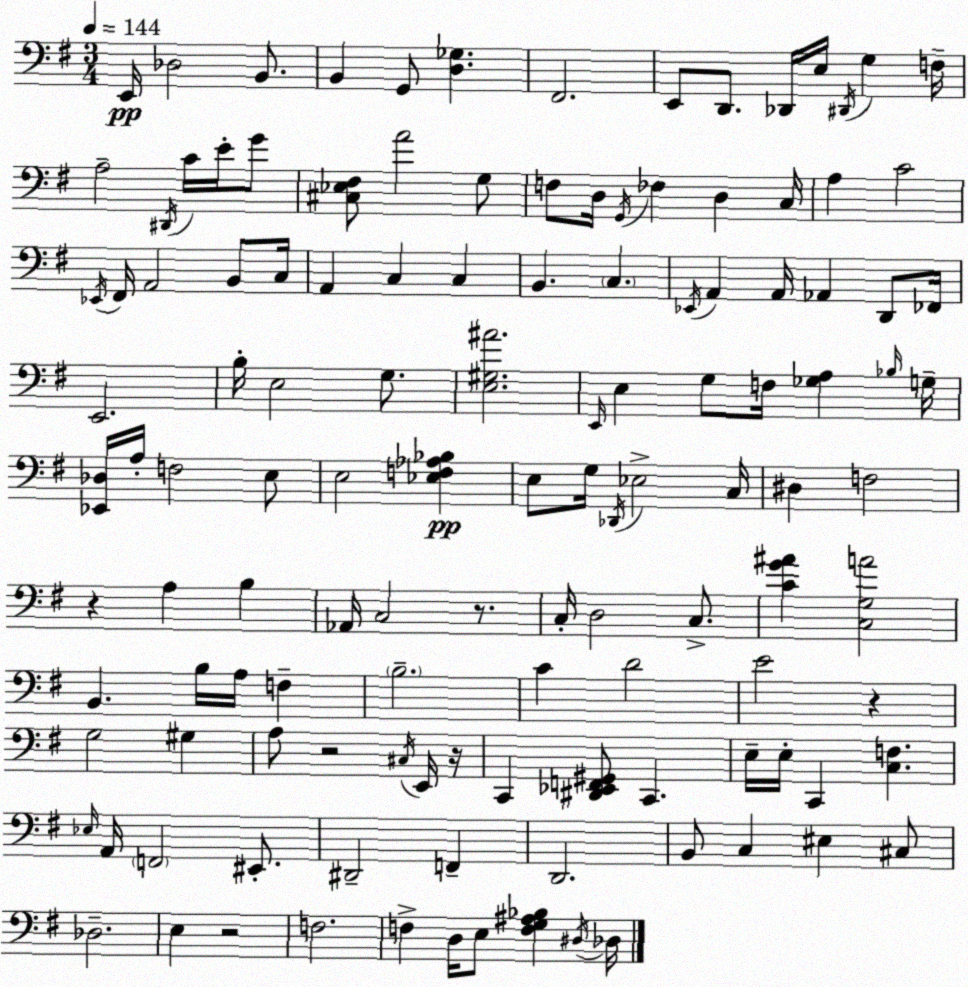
X:1
T:
M:3/4
L:1/8
Q:1/4=144
K:G clef=bass
!pp!E,,/2 _D,4 B,,3/2 | B,,2 G,, [D,_G,]3 | F,,6 | E,, D,,3/2 _D,,/2 E,/2 {/^D,,/2} G,2 !tenuto!=F,/2 |
!tenuto!A,4 {/^D,,/2} C/2 .E/2 G | [^C,_E,F,] A4 G, | =F, D,/2 {/G,,/2} _F,2 D,2 C,/2 | A,2 C4 |
{/_E,,/2} F,,/2 A,,4 B,, C,/2 | A,,2 C,2 C,2 | B,,3 C,3 | {/_E,,/2} A,,2 A,,/2 _A,,2 D,, _F,,/2 |
E,,6 | .B,/2 E,4 G,3/2 | [E,^G,^A]6 | {E,,/2} E,2 G, =F,/2 [_G,A,]2 {_B,/2} !tenuto!=G,/2 |
[_E,,_D,]/2 .A,/2 =F,4 =E, | E,4 !pp![_E,=F,_A,_B,]2 | E, G,/2 {/_D,,/2} !accent!_E,4 C,/2 | ^D,2 =F,4 |
z2 A,2 B,2 | _A,,/2 C,4 z3/2 | .C,/2 D,4 !accent!C,3/2 | [CG^A]2 [C,G,=A]4 |
B,,3 B,/2 A,/2 !tenuto!=F,2 | !tenuto!B,6 | C2 D4 | E4 z2 |
G,4 ^G,2 | A, z4 {/^C,/2} E,,/2 z/2 | C,,2 [^D,,_E,,=F,,^G,,] C,,3 | !tenuto!E,/2 .E,/2 C,,2 [C,=F,]3 |
{_E,/2} A,,/2 =F,,4 .^E,,3/2 | !tenuto!^D,,4 !tenuto!=F,,2 | D,,6 | B,, C,2 ^E,2 ^C, |
!tenuto!_D,6 | E,2 z4 | =F,6 | !accent!=F,2 D,/2 E, [=F,G,^A,_B,]2 {/^D,/2} _D,/2 |]